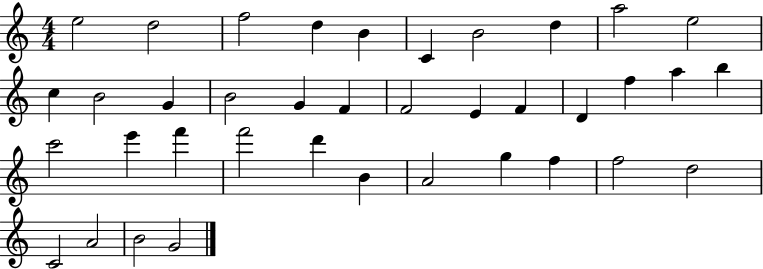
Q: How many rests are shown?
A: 0